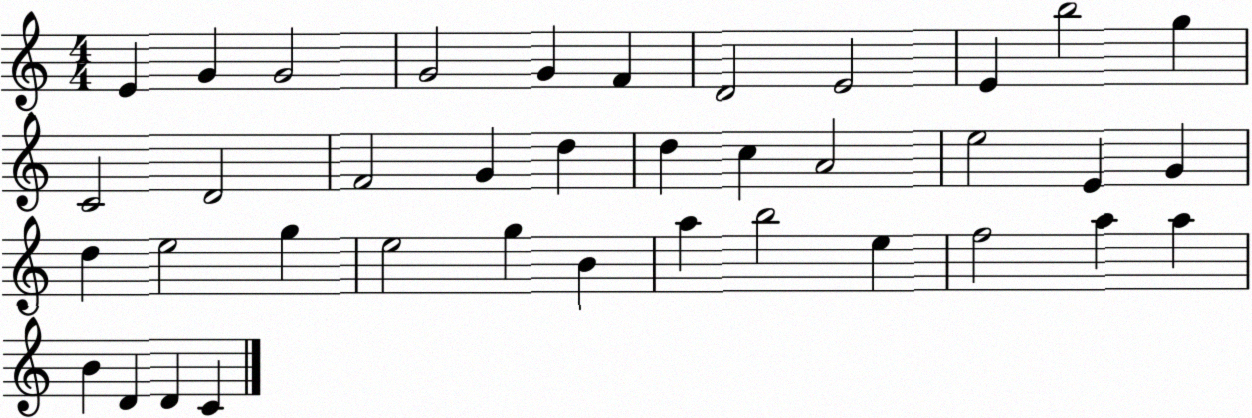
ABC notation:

X:1
T:
M:4/4
L:1/8
K:C
E2 G2 G4 | G4 G2 F2 | D4 E4 | E2 b4 g2 |
C4 D4 | F4 G2 d2 | d2 c2 A4 | e4 E2 G2 |
d2 e4 g2 | e4 g2 B2 | a2 b4 e2 | f4 a2 a2 |
B2 D2 D2 C2 |]